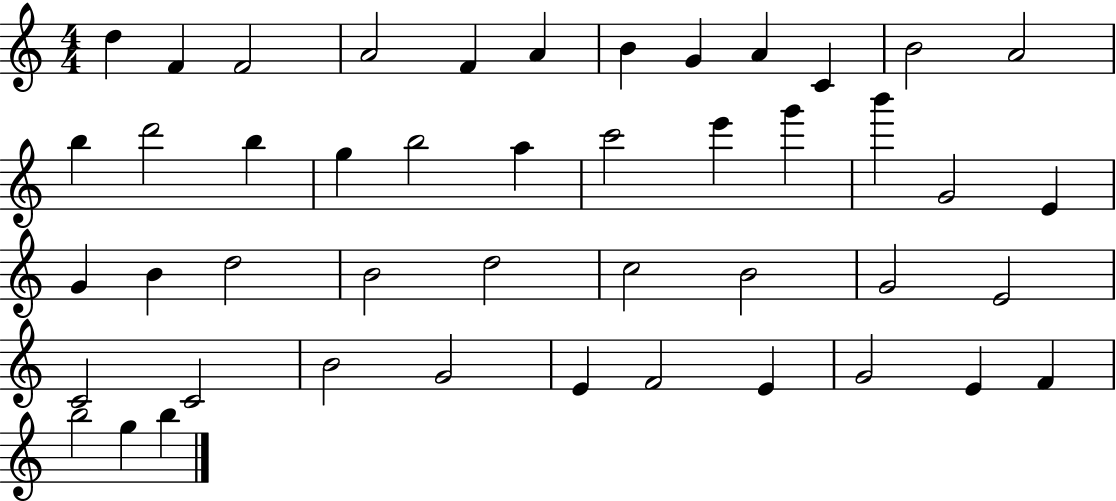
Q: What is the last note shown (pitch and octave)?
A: B5